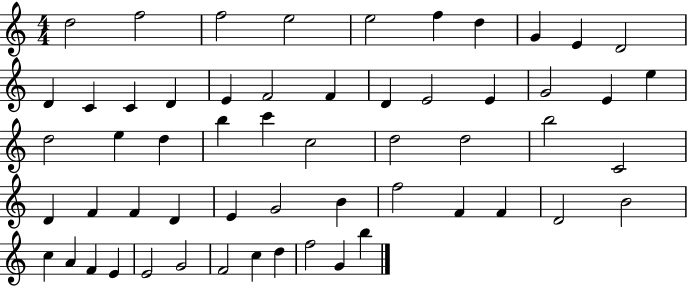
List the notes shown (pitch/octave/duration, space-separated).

D5/h F5/h F5/h E5/h E5/h F5/q D5/q G4/q E4/q D4/h D4/q C4/q C4/q D4/q E4/q F4/h F4/q D4/q E4/h E4/q G4/h E4/q E5/q D5/h E5/q D5/q B5/q C6/q C5/h D5/h D5/h B5/h C4/h D4/q F4/q F4/q D4/q E4/q G4/h B4/q F5/h F4/q F4/q D4/h B4/h C5/q A4/q F4/q E4/q E4/h G4/h F4/h C5/q D5/q F5/h G4/q B5/q